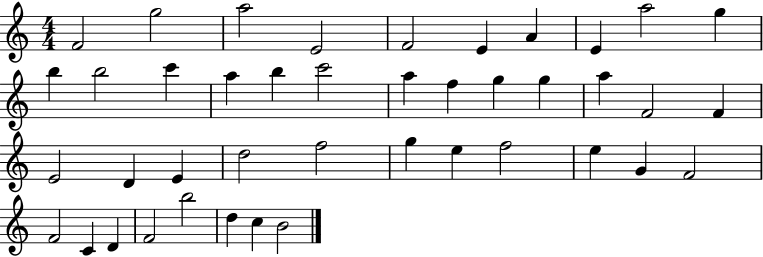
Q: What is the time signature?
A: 4/4